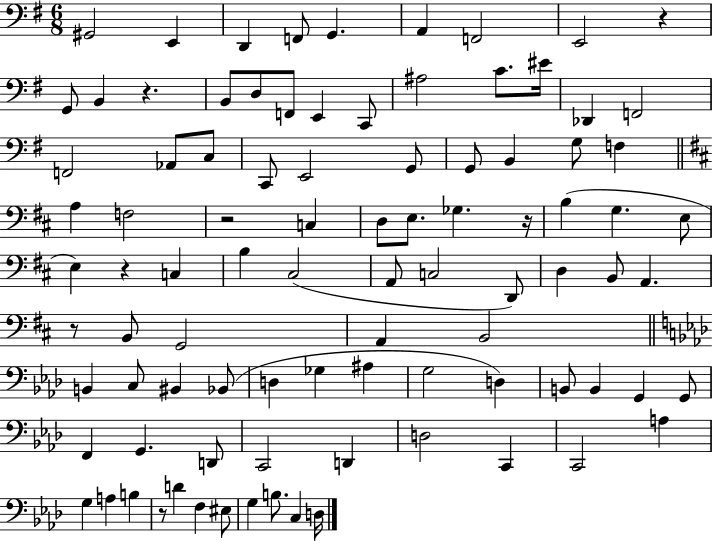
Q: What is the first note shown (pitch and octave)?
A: G#2